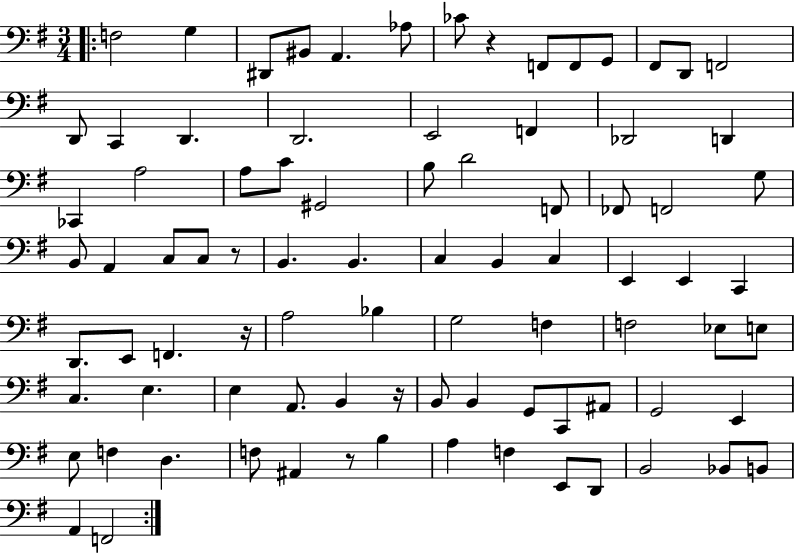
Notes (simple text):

F3/h G3/q D#2/e B#2/e A2/q. Ab3/e Cb4/e R/q F2/e F2/e G2/e F#2/e D2/e F2/h D2/e C2/q D2/q. D2/h. E2/h F2/q Db2/h D2/q Cb2/q A3/h A3/e C4/e G#2/h B3/e D4/h F2/e Fb2/e F2/h G3/e B2/e A2/q C3/e C3/e R/e B2/q. B2/q. C3/q B2/q C3/q E2/q E2/q C2/q D2/e. E2/e F2/q. R/s A3/h Bb3/q G3/h F3/q F3/h Eb3/e E3/e C3/q. E3/q. E3/q A2/e. B2/q R/s B2/e B2/q G2/e C2/e A#2/e G2/h E2/q E3/e F3/q D3/q. F3/e A#2/q R/e B3/q A3/q F3/q E2/e D2/e B2/h Bb2/e B2/e A2/q F2/h